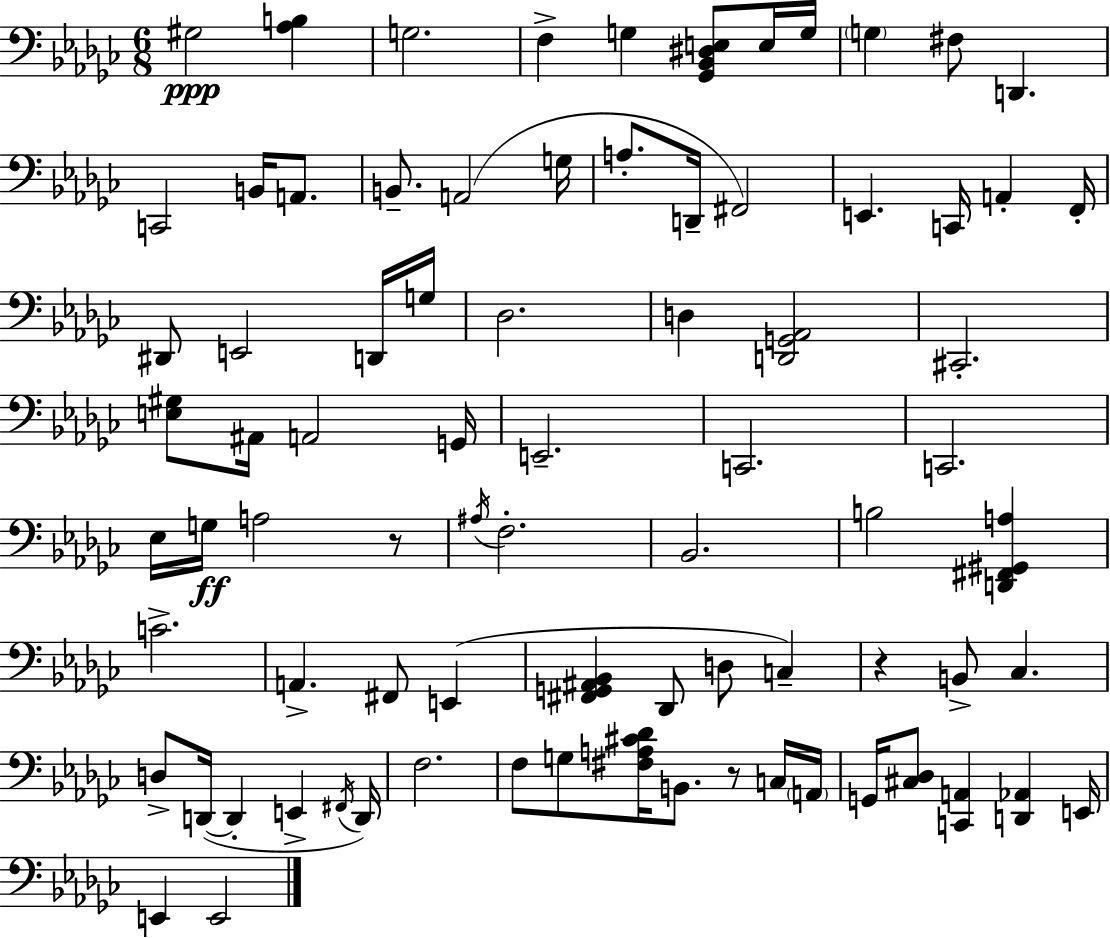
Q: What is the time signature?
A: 6/8